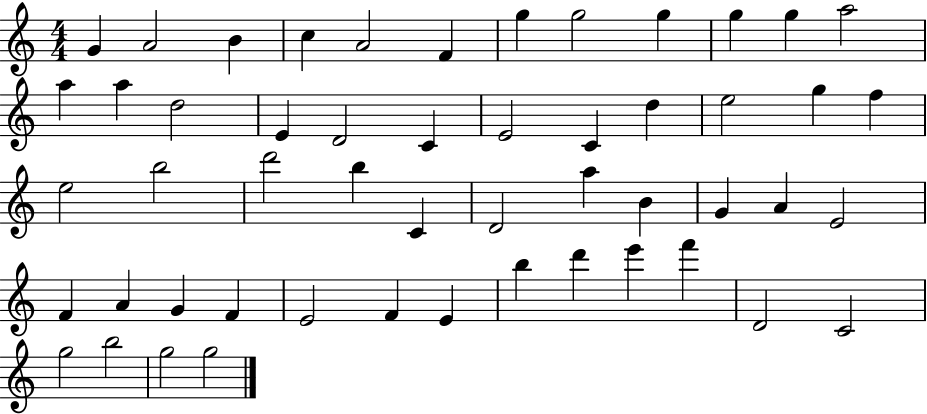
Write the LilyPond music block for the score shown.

{
  \clef treble
  \numericTimeSignature
  \time 4/4
  \key c \major
  g'4 a'2 b'4 | c''4 a'2 f'4 | g''4 g''2 g''4 | g''4 g''4 a''2 | \break a''4 a''4 d''2 | e'4 d'2 c'4 | e'2 c'4 d''4 | e''2 g''4 f''4 | \break e''2 b''2 | d'''2 b''4 c'4 | d'2 a''4 b'4 | g'4 a'4 e'2 | \break f'4 a'4 g'4 f'4 | e'2 f'4 e'4 | b''4 d'''4 e'''4 f'''4 | d'2 c'2 | \break g''2 b''2 | g''2 g''2 | \bar "|."
}